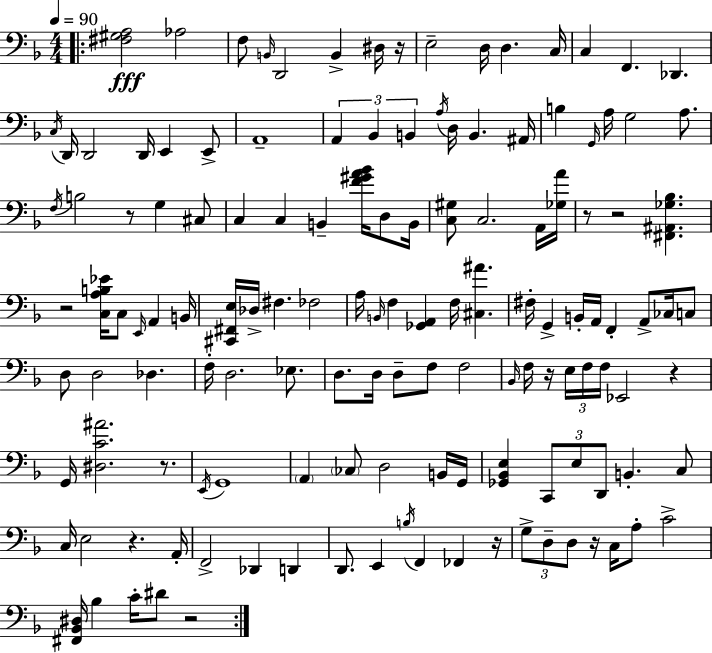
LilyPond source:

{
  \clef bass
  \numericTimeSignature
  \time 4/4
  \key d \minor
  \tempo 4 = 90
  \repeat volta 2 { \bar ".|:" <fis gis a>2\fff aes2 | f8 \grace { b,16 } d,2 b,4-> dis16 r16 | e2-- d16 d4. c16 | c4 f,4. des,4. | \break \acciaccatura { c16 } d,16 d,2 d,16 e,4 e,8-> | a,1-- | \tuplet 3/2 { a,4 bes,4 b,4 } \acciaccatura { a16 } d16 b,4. ais,16 | b4 \grace { g,16 } a16 g2 a8. | \break \acciaccatura { f16 } b2 r8 g4 cis8 | c4 c4 b,4-- <f' gis' a' bes'>16 d8 b,16 | <c gis>8 c2. a,16 <ges a'>16 | r8 r2 <fis, ais, ges bes>4. | \break r2 <c a b ees'>16 c8 \grace { e,16 } a,4 b,16 | <cis, fis, e>16 des16-> fis4. fes2 | a16 \grace { b,16 } f4 <ges, a,>4 f16 <cis ais'>4. | fis16-. g,4-> b,16-. a,16 f,4-. a,8-> ces16 c8 | \break d8 d2 des4. | f16-. d2. ees8. | d8. d16 d8-- f8 f2 | \grace { bes,16 } f16 r16 \tuplet 3/2 { e16 f16 f16 } ees,2 r4 | \break g,16 <dis c' ais'>2. r8. | \acciaccatura { e,16 } g,1 | \parenthesize a,4 \parenthesize ces8 d2 b,16 g,16 | <ges, bes, e>4 \tuplet 3/2 { c,8 e8 d,8 } b,4.-. c8 | \break c16 e2 r4. a,16-. | f,2-> des,4 d,4 | d,8. e,4 \acciaccatura { b16 } f,4 fes,4 r16 | \tuplet 3/2 { g8-> d8-- d8 } r16 c16 a8-. c'2-> | \break <fis, bes, dis>16 bes4 c'16-. dis'8 r2 | }
}